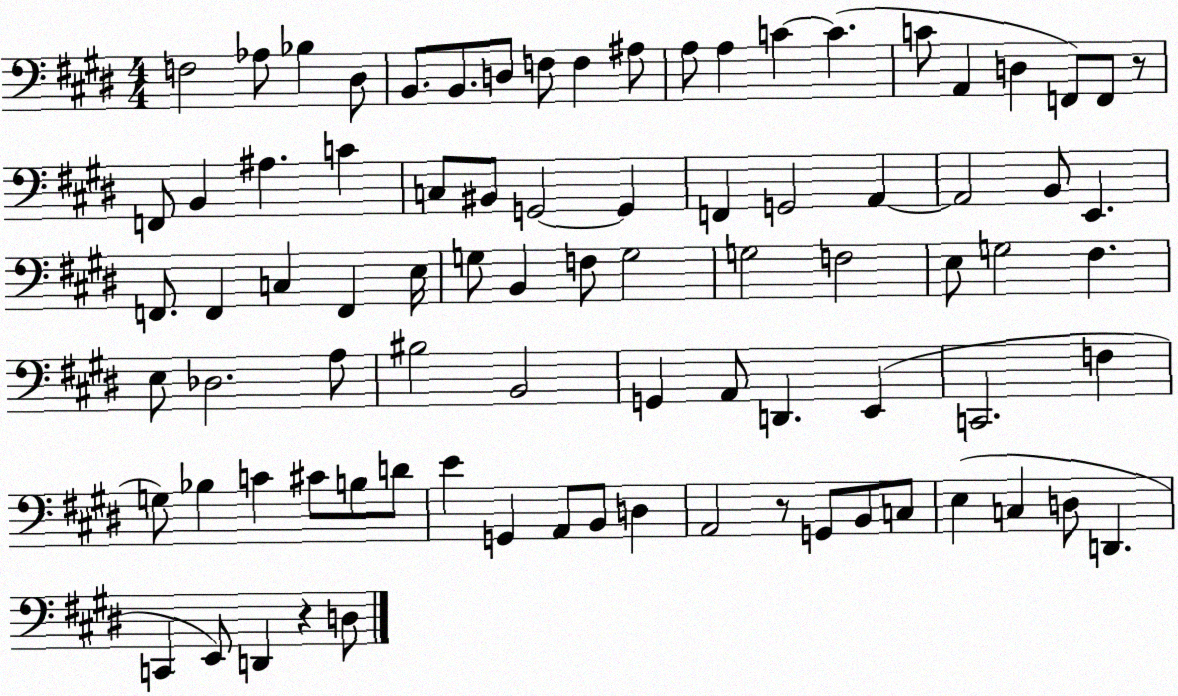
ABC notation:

X:1
T:
M:4/4
L:1/8
K:E clef=bass
=F,4 _A, _B,2 D, | B,,3/2 B,,3/2 =D, =F, =F,2 ^A, | A, A,2 =C2- (=C3 | =C A,,2 =D,2 =F,,) =F,, z |
=F,, B,,2 ^A,3 =C2 | =C, ^B,, =G,,4- =G,,2 | =F,,2 =G,,4 A,,2- | A,,4 B,, E,,3 |
=F,,3/2 =F,,2 =C,2 =F,,2 E,/2 | =G, B,,2 =F, =G,4 | =G,4 =F,4 | E, =G,4 F,3 |
E, _D,6 A, | ^B,4 =B,,4 | =G,,2 A,, =D,,3 (E,,2 | =C,,6 =F,2 |
=G,) _B,2 =C2 ^C =B, =D | E2 =G,,2 A,, B,, =D,2 | A,,4 z =G,, B,, =C, | (E,2 =C,2 =D, =D,,3 |
=C,,2 E,,) =D,,2 z2 =D, |]